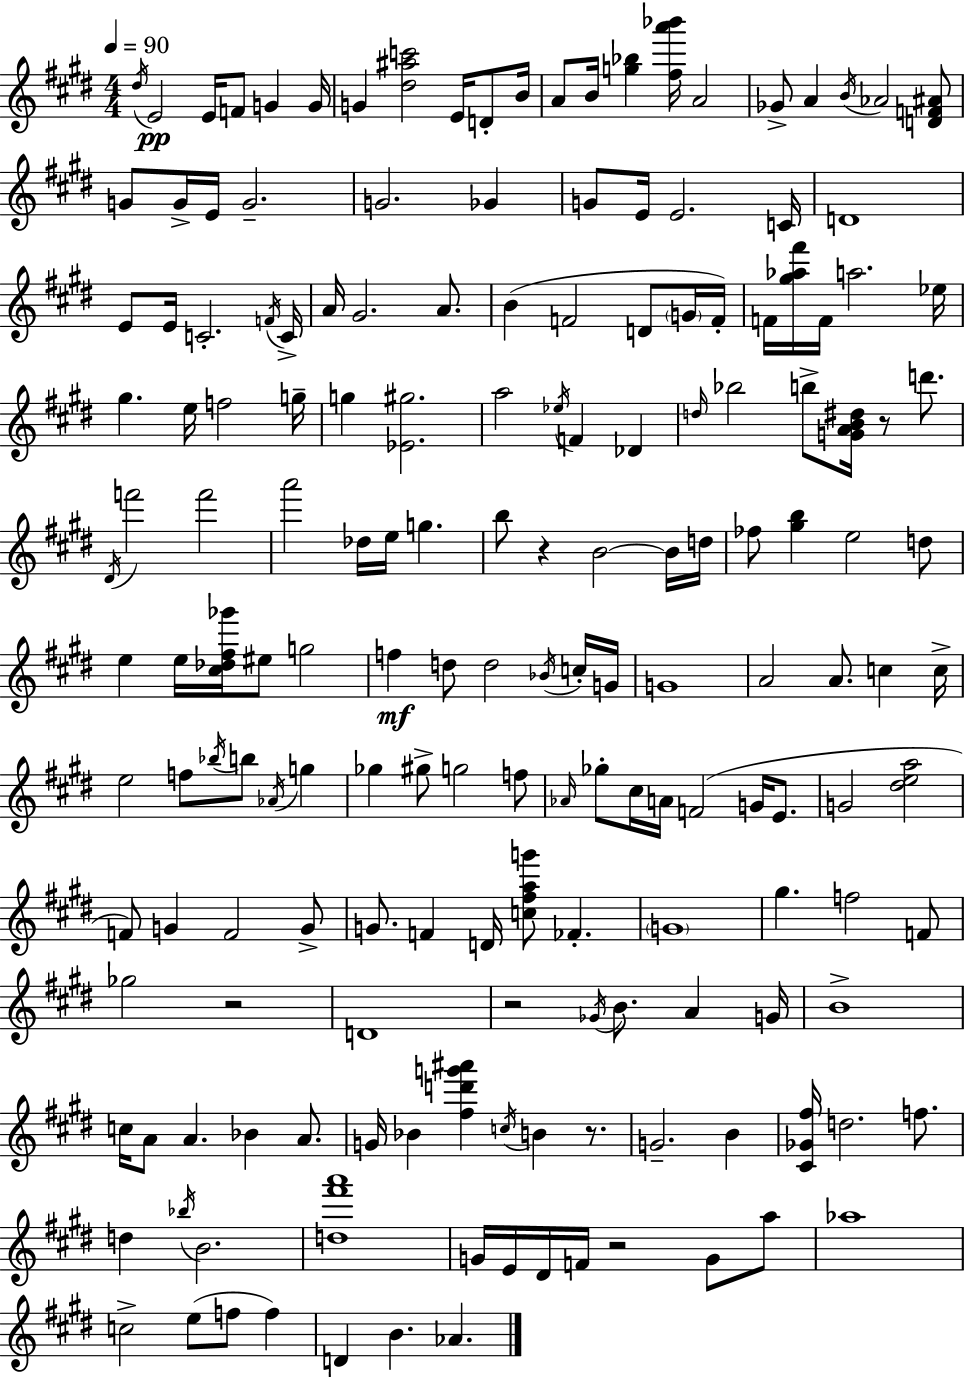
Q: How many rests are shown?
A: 6